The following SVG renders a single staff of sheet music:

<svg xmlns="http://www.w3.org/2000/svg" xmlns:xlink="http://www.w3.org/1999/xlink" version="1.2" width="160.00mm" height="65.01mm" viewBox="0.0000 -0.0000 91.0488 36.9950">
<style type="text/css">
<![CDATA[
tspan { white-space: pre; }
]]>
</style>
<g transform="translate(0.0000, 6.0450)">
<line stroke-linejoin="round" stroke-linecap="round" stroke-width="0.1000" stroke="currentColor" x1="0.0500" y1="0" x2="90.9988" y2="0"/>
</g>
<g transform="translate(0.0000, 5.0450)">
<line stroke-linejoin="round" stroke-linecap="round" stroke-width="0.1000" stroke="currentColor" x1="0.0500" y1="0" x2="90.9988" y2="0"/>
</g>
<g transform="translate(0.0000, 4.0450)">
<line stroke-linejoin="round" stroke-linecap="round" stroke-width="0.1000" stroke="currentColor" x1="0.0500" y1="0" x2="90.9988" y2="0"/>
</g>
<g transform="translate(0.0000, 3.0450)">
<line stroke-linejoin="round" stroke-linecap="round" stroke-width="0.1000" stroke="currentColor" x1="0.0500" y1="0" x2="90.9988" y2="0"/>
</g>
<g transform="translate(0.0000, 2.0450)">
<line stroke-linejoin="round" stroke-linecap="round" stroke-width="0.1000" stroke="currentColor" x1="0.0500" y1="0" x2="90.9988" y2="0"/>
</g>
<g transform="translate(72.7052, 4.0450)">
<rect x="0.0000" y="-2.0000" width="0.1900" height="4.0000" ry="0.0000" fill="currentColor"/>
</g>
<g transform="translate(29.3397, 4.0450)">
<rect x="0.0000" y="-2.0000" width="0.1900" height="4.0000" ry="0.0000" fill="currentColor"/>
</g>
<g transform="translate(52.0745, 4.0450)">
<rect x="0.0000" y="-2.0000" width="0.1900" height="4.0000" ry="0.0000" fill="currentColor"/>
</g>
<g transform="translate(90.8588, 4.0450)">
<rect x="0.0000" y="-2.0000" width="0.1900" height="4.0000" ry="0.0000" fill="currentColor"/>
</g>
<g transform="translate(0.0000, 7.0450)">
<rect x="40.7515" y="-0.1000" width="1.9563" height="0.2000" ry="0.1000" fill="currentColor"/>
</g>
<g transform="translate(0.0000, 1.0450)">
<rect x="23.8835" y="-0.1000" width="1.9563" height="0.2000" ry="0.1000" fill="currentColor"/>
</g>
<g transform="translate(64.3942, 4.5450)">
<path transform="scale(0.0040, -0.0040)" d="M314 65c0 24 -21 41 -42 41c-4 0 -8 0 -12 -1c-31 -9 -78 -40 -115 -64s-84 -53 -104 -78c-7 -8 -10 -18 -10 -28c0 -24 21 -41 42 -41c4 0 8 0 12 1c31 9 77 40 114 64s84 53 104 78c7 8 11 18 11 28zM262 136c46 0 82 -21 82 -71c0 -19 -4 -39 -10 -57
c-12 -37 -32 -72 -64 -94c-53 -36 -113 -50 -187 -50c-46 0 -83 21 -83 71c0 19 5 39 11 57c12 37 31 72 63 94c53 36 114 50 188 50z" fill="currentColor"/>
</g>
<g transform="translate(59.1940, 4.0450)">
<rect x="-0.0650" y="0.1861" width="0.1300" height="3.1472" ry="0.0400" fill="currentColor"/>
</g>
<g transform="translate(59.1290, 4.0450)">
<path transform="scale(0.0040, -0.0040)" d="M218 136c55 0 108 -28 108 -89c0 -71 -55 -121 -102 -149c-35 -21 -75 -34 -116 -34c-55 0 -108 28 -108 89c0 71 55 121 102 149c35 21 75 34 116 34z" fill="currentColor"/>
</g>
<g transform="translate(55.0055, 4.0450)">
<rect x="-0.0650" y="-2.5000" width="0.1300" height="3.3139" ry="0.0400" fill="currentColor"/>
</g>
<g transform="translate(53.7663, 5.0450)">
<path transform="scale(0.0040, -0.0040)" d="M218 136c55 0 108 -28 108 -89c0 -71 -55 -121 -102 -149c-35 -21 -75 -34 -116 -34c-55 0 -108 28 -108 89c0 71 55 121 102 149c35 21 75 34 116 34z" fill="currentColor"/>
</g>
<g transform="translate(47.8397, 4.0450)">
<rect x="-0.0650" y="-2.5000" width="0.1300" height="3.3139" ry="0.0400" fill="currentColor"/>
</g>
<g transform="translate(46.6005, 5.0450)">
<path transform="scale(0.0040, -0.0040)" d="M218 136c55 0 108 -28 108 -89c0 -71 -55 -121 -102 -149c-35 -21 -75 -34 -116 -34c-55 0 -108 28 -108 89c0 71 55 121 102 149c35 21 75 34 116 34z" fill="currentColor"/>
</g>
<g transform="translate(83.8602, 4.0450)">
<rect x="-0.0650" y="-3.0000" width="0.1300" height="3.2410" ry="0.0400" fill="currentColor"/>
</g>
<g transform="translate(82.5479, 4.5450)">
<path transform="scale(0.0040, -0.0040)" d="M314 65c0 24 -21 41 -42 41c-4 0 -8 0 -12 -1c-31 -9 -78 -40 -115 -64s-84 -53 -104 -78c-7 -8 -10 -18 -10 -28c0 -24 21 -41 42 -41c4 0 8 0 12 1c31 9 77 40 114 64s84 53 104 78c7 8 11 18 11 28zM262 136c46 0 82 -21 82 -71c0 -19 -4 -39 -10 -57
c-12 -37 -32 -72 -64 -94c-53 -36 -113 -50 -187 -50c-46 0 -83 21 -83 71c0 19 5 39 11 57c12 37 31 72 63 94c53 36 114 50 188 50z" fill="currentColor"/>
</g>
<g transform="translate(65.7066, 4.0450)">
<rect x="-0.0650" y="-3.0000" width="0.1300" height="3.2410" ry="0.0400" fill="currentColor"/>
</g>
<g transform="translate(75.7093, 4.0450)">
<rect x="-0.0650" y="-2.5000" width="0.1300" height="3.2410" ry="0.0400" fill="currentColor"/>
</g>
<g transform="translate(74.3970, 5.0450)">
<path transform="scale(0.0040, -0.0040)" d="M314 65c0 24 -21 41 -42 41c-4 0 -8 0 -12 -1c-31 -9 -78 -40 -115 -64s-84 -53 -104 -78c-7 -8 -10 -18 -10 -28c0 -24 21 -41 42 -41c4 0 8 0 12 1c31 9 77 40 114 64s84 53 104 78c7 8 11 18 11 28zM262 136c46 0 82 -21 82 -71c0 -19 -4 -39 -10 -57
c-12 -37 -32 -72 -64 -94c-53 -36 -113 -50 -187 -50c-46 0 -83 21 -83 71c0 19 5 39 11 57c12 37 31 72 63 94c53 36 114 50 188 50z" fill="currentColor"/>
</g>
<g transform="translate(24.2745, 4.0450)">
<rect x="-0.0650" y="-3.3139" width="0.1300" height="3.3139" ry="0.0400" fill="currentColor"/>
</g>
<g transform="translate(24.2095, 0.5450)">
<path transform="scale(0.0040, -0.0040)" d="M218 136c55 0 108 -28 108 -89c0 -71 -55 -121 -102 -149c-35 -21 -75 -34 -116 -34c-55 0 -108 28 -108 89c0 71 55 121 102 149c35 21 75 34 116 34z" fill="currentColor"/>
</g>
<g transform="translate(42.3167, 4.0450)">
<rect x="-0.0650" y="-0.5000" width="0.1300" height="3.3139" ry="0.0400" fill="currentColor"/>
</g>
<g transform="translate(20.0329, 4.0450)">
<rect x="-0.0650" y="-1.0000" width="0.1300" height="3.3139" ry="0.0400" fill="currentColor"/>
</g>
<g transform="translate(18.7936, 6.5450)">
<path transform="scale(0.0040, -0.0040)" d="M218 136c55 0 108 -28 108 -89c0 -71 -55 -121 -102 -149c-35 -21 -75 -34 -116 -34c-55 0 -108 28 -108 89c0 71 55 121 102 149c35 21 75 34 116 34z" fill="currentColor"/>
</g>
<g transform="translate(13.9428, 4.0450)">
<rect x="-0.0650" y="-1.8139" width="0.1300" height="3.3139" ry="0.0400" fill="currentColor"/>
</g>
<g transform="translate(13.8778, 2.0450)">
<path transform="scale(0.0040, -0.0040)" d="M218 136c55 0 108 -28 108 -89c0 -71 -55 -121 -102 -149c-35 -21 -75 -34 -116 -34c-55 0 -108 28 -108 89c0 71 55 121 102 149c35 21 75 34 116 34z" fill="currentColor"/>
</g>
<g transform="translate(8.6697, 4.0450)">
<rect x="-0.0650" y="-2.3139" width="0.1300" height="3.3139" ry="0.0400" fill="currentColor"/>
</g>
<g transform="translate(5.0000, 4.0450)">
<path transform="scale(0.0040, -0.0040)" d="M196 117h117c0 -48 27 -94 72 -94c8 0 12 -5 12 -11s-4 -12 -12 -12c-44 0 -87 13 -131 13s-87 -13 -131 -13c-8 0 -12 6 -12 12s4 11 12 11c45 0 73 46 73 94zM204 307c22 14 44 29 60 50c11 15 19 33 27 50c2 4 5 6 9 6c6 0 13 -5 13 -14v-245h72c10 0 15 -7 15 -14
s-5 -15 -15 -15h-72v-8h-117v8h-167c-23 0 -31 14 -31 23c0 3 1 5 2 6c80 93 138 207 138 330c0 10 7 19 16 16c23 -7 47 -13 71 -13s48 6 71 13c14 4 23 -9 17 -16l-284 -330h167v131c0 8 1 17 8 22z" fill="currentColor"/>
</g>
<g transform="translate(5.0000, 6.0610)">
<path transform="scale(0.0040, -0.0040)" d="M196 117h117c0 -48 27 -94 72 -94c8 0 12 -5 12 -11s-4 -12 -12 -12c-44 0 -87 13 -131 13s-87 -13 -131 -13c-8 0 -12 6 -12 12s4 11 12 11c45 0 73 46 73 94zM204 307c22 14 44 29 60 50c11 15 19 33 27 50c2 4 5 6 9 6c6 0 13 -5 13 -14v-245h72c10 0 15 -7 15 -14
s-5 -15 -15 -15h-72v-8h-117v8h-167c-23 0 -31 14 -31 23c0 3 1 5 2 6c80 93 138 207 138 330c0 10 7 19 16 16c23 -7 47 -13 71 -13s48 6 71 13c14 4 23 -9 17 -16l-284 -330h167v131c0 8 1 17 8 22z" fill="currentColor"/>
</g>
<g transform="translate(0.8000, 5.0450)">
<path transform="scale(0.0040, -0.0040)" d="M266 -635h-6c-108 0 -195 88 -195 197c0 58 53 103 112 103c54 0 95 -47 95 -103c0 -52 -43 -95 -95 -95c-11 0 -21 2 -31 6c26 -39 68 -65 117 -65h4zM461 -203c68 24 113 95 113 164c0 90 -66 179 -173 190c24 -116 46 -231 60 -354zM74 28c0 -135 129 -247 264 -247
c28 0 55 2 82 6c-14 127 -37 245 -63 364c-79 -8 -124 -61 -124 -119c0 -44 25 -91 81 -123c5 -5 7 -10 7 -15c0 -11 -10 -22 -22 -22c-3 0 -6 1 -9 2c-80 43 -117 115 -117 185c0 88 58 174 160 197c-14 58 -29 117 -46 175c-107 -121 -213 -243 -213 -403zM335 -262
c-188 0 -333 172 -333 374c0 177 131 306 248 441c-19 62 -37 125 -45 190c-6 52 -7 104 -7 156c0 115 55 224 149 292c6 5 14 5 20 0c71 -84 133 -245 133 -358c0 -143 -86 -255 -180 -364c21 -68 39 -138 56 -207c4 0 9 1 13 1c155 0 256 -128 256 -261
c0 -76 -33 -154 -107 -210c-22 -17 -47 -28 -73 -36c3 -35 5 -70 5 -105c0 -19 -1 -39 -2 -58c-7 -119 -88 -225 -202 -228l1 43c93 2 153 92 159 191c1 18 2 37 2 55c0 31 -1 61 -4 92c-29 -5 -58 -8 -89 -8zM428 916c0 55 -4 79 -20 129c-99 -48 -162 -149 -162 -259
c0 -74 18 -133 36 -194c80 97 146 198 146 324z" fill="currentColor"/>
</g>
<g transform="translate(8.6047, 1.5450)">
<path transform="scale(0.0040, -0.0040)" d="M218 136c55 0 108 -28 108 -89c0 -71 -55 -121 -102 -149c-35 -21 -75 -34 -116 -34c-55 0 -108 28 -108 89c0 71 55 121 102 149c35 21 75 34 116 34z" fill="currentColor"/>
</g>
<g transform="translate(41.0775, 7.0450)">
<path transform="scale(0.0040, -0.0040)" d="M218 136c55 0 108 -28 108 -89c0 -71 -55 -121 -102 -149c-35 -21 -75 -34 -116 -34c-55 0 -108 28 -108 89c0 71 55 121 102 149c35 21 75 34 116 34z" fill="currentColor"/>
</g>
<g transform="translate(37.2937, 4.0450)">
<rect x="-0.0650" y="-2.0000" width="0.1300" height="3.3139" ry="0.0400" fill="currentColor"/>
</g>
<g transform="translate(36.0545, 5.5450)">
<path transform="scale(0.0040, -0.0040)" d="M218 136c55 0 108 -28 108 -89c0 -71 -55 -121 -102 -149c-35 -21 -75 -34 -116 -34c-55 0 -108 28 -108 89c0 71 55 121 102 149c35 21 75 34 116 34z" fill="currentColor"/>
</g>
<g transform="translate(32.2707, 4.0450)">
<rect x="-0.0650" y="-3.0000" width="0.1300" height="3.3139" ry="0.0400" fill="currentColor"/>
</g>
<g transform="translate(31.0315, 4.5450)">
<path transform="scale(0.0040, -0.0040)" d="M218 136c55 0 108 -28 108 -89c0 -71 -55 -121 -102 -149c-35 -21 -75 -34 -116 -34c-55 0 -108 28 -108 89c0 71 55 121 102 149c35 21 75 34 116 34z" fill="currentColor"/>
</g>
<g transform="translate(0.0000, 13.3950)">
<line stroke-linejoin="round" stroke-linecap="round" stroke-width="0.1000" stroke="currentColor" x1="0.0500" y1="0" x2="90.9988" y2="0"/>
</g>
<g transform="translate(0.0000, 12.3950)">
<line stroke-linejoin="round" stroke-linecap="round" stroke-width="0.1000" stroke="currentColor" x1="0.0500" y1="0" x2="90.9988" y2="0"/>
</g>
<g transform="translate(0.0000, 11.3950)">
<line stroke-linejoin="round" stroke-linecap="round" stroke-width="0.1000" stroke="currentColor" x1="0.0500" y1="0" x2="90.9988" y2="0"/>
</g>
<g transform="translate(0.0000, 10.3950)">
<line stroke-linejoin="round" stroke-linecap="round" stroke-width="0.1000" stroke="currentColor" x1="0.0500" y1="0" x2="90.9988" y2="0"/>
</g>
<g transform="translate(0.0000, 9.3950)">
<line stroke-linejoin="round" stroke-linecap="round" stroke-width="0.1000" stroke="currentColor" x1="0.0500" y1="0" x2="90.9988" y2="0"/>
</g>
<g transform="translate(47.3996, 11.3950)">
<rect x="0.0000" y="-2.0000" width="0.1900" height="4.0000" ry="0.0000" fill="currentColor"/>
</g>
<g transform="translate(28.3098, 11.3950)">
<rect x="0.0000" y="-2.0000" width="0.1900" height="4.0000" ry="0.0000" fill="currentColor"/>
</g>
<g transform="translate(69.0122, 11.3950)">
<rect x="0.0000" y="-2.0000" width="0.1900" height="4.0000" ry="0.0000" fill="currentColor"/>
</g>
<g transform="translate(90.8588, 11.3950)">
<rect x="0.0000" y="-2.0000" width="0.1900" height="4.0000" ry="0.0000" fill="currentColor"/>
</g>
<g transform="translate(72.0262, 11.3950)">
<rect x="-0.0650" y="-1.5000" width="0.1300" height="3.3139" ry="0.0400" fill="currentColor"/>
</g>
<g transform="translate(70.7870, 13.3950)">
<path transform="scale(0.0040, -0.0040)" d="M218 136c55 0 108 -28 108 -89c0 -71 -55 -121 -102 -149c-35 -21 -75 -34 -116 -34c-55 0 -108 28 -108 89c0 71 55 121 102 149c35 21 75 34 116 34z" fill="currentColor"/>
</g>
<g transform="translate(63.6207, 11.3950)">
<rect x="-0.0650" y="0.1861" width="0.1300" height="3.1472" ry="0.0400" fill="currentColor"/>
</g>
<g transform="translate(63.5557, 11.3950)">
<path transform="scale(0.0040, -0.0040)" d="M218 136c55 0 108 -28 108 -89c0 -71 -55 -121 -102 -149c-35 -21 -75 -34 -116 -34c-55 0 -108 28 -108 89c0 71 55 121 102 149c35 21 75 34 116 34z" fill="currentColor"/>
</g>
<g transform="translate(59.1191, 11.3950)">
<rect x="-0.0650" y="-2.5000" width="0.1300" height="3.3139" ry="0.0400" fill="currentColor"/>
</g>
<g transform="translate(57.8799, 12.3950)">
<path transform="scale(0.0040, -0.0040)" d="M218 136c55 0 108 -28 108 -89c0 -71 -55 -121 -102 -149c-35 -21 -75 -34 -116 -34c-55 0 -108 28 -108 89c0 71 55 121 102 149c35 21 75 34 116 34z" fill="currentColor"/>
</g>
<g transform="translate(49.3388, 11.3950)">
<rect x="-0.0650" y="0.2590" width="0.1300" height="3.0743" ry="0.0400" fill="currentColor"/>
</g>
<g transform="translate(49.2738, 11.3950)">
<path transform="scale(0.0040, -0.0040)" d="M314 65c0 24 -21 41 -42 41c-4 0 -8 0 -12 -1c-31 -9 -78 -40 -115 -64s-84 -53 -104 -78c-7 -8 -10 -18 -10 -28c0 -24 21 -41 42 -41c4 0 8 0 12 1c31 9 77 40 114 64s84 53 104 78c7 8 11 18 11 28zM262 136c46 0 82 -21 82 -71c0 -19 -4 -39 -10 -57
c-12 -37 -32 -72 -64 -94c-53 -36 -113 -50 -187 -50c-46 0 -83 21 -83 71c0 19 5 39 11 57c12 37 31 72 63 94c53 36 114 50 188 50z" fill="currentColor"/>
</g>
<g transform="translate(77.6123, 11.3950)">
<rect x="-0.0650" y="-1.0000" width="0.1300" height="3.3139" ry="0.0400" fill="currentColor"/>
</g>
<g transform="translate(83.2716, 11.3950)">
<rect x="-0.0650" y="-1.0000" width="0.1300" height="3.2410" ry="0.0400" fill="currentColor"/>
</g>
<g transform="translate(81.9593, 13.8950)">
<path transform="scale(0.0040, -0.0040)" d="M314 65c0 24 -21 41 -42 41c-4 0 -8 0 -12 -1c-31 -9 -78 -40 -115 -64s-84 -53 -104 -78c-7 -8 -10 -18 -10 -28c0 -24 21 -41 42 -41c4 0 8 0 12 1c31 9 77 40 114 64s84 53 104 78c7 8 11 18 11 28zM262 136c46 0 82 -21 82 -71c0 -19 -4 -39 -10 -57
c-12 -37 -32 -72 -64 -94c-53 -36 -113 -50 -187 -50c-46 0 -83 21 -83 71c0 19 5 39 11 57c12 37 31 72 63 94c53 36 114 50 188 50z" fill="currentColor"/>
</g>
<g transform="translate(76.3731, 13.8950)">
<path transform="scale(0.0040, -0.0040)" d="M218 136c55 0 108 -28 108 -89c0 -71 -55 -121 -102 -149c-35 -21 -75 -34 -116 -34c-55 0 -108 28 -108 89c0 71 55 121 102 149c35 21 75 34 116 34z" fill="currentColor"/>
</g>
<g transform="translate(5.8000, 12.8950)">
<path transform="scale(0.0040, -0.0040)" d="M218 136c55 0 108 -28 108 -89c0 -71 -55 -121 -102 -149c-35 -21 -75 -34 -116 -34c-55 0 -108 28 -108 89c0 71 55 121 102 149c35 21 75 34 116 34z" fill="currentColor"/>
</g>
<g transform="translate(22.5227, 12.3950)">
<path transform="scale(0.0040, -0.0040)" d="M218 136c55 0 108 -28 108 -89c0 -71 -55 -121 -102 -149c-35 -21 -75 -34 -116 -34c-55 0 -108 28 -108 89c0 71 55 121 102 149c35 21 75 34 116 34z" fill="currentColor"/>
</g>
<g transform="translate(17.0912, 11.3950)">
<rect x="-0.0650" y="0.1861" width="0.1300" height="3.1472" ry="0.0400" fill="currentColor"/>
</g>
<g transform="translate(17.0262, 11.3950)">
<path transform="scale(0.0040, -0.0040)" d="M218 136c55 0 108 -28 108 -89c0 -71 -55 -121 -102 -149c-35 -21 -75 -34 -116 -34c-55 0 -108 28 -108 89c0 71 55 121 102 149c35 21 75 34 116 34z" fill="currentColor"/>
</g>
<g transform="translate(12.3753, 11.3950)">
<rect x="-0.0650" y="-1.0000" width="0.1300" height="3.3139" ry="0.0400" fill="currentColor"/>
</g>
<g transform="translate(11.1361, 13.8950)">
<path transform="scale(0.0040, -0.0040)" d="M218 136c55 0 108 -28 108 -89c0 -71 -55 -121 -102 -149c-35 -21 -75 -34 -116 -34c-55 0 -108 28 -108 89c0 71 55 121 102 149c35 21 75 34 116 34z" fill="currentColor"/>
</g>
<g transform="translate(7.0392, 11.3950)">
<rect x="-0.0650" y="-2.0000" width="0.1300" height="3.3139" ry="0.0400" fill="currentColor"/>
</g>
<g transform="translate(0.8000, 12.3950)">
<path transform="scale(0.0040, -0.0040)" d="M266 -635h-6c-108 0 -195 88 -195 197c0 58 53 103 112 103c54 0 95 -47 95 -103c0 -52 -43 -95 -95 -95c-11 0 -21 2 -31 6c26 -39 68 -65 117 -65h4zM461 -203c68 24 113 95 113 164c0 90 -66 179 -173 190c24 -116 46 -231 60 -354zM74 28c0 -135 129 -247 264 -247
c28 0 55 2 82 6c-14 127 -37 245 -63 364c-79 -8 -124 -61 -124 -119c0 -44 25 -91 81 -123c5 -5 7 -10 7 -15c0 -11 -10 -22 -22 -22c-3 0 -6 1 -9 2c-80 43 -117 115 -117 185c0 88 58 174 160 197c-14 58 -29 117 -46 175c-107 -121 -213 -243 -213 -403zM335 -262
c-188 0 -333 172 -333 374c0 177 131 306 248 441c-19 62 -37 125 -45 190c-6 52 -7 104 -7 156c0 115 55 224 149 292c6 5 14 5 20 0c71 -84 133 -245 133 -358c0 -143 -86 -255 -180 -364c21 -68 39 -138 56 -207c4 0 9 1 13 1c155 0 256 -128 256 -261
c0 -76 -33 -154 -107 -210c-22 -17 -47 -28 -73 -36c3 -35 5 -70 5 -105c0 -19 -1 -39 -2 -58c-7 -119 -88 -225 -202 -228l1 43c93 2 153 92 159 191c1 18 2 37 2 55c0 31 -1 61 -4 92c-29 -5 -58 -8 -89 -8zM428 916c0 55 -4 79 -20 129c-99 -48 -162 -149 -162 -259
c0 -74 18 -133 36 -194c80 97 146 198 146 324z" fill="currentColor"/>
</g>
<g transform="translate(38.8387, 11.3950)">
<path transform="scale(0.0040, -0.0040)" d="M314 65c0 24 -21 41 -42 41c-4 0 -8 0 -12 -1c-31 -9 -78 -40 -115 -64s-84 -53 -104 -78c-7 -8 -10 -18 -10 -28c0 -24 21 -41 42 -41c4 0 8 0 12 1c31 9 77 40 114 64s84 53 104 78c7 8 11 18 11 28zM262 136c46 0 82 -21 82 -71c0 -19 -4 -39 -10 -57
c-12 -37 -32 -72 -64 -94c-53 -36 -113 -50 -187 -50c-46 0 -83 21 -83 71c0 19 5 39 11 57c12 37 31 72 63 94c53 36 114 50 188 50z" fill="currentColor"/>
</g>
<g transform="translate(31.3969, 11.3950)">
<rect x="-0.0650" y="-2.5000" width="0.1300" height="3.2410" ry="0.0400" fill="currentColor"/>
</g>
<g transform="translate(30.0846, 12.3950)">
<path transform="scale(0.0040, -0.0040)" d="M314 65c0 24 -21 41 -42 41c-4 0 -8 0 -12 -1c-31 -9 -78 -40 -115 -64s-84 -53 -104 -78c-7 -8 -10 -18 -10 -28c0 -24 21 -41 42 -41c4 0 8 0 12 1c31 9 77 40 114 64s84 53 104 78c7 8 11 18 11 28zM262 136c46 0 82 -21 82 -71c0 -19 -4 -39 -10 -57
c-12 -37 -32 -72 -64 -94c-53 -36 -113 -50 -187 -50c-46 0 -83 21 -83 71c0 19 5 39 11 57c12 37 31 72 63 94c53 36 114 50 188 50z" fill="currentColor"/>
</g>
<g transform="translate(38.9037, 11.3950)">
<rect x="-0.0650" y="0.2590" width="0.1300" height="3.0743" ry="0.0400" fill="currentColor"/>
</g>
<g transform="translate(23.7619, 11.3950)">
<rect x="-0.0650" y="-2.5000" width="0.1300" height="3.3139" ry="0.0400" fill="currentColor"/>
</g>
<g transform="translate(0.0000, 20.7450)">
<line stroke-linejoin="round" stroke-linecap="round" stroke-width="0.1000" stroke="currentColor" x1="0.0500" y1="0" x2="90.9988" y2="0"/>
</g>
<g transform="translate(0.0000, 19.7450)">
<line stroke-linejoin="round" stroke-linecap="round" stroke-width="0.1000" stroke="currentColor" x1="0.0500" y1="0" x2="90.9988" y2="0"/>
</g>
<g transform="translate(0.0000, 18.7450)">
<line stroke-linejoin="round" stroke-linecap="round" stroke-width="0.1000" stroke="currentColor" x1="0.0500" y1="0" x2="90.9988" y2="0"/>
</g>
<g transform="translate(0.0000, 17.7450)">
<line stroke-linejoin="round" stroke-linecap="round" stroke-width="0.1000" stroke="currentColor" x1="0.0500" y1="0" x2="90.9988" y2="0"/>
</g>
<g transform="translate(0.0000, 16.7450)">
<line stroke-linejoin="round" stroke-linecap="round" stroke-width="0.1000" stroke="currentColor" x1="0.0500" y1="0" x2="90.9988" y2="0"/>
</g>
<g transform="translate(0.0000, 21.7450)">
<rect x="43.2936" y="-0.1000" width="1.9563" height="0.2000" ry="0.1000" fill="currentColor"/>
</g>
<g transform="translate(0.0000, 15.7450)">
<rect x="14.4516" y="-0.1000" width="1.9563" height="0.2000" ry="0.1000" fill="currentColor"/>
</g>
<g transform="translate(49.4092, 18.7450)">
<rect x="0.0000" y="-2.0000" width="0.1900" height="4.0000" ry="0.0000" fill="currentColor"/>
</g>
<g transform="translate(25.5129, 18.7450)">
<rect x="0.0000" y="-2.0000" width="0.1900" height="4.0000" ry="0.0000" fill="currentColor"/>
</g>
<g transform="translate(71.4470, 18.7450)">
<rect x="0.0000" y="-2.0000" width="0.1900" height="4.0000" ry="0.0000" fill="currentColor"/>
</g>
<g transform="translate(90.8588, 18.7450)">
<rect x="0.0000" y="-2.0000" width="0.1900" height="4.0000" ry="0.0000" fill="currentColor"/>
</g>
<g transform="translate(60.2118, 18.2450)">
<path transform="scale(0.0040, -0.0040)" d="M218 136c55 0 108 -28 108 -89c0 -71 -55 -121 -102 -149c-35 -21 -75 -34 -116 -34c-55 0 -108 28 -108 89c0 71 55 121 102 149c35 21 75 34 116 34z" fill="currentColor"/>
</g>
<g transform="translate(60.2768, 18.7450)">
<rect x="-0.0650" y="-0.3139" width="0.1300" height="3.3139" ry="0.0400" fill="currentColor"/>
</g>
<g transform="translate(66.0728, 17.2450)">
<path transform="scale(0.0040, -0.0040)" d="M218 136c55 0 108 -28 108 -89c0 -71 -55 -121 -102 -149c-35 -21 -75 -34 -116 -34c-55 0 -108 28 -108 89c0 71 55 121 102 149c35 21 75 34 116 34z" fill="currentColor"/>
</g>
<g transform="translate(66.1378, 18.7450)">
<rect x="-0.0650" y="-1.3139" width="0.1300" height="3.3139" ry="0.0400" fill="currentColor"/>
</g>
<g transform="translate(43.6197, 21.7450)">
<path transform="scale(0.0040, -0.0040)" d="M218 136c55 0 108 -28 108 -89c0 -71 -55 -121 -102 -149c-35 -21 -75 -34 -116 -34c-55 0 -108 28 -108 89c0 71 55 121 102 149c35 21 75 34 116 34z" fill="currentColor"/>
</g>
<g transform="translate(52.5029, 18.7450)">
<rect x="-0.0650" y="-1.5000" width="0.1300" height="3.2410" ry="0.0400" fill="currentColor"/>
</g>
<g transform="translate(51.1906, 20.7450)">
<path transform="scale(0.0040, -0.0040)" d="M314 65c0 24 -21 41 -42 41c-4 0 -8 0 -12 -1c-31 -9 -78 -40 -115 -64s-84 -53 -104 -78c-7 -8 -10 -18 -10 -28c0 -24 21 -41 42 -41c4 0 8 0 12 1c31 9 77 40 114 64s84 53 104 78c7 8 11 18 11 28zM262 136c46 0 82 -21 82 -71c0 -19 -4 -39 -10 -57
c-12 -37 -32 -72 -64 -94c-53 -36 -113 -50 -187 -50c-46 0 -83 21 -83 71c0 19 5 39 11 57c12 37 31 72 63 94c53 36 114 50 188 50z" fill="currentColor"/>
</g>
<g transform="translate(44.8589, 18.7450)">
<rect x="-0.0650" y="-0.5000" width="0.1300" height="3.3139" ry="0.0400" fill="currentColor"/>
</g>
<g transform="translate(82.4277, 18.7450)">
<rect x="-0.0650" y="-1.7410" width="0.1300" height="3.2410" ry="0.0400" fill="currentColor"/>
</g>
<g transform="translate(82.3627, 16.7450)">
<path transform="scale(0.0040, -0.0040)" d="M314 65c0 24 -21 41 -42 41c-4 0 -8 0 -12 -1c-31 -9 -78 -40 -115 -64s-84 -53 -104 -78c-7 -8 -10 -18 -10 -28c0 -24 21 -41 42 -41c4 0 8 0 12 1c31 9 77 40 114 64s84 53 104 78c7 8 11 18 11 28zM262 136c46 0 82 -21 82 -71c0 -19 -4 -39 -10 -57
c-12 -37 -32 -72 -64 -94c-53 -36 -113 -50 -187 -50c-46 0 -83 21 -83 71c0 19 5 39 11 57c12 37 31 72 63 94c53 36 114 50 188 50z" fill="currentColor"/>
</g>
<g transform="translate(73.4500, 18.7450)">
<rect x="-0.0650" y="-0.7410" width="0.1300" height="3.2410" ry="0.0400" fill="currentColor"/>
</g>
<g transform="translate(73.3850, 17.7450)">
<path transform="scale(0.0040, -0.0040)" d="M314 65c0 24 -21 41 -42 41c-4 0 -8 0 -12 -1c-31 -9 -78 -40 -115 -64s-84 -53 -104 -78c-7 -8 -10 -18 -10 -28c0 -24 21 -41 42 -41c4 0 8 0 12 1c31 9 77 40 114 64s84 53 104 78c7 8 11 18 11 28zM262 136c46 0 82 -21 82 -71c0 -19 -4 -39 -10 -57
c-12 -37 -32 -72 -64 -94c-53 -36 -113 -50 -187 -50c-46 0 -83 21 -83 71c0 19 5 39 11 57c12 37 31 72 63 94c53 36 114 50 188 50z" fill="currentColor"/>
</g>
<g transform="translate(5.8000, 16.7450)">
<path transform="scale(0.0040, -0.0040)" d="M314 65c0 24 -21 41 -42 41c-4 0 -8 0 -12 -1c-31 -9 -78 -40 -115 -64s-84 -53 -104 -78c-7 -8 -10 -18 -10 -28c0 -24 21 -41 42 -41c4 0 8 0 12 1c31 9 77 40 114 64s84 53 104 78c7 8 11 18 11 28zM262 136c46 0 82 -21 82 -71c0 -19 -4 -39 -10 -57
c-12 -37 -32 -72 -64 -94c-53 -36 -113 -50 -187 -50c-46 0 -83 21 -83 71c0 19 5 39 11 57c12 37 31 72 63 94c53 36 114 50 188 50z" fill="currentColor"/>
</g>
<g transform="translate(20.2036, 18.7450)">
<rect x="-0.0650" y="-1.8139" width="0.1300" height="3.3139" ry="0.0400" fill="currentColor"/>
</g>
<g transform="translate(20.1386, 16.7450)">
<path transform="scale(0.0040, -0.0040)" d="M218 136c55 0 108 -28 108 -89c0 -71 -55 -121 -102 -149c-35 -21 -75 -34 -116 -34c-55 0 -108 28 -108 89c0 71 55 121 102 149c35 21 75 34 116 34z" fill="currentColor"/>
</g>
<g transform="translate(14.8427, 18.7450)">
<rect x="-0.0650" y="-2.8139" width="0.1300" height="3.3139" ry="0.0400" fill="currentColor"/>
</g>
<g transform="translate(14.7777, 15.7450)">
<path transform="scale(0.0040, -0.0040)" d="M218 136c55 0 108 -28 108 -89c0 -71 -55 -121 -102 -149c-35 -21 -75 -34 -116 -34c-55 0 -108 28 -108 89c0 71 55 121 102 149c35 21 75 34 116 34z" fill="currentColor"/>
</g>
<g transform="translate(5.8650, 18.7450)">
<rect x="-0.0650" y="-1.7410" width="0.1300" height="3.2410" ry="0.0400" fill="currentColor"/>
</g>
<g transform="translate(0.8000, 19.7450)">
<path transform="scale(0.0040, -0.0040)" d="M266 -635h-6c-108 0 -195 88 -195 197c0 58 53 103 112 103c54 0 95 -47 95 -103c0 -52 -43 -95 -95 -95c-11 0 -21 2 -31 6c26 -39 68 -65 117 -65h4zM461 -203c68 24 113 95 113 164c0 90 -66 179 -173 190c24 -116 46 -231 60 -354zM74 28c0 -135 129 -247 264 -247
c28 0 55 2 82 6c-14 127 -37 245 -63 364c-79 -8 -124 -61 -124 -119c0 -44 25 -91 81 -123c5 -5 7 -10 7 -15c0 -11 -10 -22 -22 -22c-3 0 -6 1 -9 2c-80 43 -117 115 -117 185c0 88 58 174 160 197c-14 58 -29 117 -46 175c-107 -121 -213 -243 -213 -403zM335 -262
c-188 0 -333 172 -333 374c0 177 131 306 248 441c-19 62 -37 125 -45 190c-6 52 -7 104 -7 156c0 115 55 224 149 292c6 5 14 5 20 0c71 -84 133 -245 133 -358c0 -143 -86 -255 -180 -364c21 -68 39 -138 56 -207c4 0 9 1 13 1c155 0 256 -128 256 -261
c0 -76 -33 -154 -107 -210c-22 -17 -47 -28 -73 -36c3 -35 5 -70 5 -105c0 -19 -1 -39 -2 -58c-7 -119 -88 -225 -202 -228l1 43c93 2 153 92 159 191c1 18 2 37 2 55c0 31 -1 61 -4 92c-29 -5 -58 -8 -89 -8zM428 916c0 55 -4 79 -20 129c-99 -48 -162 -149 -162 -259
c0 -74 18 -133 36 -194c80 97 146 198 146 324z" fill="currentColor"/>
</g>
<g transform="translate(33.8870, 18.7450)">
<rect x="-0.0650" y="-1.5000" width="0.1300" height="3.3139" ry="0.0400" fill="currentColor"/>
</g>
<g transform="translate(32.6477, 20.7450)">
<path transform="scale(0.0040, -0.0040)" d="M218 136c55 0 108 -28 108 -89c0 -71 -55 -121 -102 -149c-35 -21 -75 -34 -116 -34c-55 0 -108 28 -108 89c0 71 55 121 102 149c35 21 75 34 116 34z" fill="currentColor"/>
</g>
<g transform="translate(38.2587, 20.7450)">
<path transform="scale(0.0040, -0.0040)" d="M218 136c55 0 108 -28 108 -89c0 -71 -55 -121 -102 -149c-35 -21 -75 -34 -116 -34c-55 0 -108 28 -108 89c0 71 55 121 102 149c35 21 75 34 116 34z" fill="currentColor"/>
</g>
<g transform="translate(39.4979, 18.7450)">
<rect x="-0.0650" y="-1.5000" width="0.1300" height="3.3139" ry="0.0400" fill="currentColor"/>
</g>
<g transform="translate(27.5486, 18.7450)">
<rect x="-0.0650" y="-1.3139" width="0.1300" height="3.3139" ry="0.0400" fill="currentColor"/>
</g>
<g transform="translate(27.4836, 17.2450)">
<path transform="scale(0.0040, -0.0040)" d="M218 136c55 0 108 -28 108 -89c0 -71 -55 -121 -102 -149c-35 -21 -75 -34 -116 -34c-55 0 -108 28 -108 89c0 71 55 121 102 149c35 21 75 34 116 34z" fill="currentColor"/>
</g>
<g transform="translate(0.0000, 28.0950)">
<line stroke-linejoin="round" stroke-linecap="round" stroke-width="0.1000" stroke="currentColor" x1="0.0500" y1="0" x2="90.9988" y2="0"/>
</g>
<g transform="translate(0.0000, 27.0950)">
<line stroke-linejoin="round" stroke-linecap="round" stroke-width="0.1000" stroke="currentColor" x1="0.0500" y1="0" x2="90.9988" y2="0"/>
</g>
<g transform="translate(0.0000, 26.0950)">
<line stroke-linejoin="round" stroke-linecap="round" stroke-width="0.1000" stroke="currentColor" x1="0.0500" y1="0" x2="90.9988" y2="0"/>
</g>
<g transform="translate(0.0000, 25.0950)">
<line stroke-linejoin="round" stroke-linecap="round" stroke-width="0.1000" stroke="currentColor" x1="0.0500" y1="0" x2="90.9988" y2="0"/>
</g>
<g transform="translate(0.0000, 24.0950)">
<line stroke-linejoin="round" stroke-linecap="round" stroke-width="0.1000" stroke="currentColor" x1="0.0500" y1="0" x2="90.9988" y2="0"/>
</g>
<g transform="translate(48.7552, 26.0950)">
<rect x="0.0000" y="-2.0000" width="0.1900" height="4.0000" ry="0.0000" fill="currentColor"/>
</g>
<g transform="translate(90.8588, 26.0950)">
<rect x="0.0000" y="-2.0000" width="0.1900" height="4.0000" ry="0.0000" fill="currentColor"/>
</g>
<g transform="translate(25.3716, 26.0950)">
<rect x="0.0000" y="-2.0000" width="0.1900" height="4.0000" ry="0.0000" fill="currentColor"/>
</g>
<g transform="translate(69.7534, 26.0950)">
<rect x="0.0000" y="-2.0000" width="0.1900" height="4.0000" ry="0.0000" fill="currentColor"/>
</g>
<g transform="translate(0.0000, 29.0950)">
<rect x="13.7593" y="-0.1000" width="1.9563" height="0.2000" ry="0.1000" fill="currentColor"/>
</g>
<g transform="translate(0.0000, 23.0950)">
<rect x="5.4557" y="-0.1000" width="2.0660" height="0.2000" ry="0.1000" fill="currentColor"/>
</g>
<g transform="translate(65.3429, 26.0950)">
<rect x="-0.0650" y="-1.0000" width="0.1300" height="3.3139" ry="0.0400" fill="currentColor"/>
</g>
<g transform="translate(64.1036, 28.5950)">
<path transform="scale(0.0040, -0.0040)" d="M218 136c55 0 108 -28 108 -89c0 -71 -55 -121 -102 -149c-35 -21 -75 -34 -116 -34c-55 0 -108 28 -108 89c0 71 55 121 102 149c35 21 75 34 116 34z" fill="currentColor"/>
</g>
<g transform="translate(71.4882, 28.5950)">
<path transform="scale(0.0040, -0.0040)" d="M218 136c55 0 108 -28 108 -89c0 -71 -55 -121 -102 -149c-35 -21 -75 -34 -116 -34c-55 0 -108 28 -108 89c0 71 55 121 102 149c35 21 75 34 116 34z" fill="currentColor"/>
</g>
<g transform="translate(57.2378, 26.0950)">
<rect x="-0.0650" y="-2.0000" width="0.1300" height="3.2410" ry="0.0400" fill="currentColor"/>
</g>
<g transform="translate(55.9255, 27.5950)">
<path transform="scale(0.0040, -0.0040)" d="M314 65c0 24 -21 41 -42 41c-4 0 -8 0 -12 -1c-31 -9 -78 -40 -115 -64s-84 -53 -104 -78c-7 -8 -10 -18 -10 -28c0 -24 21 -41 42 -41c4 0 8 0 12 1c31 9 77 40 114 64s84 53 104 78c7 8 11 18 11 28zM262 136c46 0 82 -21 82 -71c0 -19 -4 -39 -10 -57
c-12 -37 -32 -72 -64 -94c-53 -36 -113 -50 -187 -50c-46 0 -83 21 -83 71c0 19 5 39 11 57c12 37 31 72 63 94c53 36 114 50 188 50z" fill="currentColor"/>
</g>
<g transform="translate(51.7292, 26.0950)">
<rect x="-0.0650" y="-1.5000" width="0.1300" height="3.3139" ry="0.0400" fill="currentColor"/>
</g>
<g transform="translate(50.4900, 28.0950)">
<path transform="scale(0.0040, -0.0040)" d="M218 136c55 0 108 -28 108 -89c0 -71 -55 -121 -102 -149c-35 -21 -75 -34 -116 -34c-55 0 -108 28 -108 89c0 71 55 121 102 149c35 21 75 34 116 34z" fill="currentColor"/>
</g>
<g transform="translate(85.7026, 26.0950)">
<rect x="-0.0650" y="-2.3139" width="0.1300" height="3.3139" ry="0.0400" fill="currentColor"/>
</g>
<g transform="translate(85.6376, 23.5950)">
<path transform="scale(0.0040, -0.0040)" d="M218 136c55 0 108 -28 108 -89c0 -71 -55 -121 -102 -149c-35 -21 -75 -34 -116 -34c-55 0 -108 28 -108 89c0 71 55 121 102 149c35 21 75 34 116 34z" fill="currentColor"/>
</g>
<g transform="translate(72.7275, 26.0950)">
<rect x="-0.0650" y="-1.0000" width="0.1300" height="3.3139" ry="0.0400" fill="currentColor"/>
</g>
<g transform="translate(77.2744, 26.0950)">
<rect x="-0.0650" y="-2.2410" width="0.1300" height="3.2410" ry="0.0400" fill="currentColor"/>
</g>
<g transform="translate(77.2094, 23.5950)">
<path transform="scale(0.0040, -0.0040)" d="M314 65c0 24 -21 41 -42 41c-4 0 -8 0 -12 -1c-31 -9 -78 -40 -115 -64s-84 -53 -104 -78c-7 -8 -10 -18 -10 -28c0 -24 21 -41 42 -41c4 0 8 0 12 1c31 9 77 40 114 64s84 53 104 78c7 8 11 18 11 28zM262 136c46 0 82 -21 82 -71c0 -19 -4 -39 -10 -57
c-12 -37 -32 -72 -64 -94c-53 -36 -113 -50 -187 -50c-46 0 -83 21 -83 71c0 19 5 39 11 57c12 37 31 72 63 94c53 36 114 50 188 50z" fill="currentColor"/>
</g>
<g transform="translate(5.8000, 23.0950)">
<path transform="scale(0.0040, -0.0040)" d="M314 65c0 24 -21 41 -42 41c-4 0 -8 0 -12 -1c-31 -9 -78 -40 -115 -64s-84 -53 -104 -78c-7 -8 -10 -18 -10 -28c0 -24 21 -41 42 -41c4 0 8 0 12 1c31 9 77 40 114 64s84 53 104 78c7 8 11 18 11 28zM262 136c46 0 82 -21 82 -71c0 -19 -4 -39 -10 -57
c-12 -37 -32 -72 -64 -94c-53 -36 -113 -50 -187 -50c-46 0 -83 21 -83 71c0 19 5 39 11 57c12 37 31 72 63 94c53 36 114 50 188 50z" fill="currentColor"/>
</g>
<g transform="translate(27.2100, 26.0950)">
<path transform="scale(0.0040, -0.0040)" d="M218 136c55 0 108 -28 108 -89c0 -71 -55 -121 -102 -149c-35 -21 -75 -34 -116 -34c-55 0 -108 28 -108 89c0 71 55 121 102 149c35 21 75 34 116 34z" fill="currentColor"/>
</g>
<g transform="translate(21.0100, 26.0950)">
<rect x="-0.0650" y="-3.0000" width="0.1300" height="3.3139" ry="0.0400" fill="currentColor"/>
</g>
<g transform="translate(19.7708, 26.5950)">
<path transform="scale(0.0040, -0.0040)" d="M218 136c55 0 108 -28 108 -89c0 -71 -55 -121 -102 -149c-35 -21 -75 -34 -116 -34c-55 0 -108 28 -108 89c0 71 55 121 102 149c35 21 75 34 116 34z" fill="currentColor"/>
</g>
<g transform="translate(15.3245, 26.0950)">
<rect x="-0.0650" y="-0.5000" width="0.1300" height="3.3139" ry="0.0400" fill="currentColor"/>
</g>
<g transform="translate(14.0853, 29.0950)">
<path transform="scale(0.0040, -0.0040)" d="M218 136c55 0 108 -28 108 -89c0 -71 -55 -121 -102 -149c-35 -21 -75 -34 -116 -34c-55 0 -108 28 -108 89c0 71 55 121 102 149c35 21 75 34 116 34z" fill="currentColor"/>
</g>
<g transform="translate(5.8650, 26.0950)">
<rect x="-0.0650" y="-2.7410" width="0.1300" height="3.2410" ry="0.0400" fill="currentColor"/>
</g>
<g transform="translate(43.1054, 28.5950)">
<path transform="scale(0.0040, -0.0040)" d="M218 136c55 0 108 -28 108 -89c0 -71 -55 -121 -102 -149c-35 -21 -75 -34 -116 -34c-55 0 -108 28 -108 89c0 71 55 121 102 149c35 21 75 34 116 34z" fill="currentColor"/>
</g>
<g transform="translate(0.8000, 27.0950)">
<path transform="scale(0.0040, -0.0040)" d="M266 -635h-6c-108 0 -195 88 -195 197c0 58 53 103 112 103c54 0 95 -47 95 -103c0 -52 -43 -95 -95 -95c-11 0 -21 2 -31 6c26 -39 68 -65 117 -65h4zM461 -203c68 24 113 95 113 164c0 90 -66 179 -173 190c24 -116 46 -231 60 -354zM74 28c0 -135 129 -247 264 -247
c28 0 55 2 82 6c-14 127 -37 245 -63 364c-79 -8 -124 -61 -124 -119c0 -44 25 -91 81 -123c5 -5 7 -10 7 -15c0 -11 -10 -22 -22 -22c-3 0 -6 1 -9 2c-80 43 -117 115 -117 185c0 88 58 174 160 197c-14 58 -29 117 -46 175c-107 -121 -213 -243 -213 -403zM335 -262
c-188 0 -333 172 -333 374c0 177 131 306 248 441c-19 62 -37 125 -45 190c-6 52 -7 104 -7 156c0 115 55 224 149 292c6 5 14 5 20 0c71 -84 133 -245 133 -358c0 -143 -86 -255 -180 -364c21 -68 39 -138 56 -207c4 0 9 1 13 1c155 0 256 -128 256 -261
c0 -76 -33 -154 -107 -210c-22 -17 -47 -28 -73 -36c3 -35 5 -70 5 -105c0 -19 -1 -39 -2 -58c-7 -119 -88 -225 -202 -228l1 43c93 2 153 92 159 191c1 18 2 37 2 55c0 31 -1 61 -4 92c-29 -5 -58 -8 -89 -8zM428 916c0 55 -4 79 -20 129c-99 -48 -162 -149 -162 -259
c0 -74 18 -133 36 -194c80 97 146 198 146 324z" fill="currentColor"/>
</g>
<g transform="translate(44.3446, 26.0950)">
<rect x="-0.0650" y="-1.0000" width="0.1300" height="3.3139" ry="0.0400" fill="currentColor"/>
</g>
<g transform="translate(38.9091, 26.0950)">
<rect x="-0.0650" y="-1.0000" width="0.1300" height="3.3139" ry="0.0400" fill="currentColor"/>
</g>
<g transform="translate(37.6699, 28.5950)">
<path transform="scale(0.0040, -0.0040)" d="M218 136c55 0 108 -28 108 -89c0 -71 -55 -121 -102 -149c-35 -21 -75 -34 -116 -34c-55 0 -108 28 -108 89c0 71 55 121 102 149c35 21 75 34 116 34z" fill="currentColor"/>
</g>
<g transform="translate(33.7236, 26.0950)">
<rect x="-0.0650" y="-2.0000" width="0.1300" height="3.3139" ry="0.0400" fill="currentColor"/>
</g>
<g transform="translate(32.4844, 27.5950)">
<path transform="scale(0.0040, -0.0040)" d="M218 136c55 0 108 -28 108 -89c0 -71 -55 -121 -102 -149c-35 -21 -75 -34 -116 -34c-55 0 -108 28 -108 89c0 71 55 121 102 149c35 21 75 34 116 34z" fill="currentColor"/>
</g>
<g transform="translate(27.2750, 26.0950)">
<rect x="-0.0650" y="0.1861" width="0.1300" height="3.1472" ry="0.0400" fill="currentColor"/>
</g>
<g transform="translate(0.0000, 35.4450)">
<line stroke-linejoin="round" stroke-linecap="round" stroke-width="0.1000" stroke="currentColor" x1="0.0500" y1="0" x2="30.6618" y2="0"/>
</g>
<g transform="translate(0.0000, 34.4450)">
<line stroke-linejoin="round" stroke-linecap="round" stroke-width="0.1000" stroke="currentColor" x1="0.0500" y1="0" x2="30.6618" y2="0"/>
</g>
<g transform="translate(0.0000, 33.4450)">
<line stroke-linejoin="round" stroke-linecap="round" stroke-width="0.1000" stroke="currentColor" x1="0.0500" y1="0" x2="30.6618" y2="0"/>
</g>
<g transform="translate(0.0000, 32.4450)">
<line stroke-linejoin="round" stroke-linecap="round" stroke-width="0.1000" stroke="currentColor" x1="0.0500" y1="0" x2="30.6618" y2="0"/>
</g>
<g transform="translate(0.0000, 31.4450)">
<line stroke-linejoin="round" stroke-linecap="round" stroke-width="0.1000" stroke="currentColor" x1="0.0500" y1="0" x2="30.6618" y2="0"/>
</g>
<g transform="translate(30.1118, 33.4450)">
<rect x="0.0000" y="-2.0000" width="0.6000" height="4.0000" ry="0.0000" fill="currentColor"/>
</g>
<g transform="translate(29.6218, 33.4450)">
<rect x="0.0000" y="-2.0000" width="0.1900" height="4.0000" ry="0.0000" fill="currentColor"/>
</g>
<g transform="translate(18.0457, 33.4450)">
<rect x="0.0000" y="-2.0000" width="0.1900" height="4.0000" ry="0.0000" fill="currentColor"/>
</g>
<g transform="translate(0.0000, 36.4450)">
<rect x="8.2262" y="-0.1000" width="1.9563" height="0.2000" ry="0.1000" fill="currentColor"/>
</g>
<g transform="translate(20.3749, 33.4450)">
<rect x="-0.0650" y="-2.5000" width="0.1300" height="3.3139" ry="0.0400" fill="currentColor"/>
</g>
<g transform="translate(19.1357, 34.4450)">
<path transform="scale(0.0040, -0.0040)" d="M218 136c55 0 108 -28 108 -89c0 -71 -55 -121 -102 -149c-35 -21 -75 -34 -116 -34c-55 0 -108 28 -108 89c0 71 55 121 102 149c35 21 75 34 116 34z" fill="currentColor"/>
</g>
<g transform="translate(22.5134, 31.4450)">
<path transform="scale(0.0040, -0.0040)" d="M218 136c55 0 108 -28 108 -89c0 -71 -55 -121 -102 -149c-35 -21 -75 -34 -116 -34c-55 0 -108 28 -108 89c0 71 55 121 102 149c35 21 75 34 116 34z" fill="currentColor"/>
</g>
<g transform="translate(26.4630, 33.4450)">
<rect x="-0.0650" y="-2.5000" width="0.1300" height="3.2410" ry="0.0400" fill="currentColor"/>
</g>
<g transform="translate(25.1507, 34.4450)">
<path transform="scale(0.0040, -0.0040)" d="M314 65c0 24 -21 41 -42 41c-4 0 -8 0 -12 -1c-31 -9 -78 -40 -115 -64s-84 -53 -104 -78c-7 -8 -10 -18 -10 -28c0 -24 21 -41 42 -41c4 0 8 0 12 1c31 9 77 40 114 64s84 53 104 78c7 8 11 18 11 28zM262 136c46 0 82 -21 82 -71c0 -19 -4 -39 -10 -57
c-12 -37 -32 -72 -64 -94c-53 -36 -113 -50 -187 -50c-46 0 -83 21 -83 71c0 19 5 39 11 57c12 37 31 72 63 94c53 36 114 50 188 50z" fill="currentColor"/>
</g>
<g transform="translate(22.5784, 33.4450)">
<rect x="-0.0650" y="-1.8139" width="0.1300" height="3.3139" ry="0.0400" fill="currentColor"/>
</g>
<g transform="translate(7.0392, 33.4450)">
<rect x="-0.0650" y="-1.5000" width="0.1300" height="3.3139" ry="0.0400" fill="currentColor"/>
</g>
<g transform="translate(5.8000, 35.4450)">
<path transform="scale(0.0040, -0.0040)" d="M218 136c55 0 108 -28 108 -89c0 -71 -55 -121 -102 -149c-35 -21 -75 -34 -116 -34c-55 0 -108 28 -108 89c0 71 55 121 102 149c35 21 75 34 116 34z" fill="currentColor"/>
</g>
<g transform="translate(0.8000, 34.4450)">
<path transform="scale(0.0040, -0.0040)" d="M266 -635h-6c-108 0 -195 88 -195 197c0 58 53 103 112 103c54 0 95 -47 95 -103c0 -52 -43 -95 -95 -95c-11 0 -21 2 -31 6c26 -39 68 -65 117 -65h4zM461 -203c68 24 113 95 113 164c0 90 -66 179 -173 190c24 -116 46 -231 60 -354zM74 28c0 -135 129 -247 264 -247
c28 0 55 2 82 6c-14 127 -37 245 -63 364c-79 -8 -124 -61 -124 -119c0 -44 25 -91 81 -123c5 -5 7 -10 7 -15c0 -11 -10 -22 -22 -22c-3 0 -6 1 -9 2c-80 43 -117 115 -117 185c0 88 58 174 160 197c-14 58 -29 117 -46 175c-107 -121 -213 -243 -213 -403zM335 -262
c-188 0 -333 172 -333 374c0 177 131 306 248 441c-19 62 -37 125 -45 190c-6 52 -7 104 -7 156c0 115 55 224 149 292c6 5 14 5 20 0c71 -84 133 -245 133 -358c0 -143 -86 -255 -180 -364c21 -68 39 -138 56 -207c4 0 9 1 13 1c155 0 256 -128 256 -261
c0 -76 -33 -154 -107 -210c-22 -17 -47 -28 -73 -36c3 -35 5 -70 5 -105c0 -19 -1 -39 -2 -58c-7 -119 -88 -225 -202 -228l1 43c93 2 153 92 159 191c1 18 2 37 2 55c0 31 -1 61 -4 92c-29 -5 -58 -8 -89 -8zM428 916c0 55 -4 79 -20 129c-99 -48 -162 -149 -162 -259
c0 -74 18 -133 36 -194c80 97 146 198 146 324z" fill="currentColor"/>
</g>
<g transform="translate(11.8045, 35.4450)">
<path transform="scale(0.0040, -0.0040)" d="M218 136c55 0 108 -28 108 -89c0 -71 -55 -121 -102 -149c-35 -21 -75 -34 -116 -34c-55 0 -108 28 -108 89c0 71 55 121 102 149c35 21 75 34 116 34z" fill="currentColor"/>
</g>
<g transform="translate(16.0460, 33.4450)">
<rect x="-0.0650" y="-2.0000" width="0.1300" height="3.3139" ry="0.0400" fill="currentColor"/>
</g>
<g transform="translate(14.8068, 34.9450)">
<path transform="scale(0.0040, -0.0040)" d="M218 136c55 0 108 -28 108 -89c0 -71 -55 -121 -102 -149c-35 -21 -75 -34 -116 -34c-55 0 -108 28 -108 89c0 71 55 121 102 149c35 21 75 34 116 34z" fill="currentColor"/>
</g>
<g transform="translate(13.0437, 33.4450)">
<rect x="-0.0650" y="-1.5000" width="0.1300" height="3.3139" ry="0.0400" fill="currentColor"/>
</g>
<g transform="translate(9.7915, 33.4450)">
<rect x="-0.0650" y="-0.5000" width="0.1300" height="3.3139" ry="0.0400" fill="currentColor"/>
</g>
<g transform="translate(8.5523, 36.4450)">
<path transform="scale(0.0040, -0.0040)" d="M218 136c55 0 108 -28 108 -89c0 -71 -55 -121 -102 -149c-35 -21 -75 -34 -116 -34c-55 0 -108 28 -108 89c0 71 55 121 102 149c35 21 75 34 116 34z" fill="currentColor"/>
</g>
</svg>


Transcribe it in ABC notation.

X:1
T:
M:4/4
L:1/8
K:C
g2 f2 D2 b2 | A2 F2 C2 G2 | G2 B2 A4 | G4 A4 |
F2 D2 B2 G2 | G4 B4 | B4 G2 B2 | E2 D2 D4 |
f4 a2 f2 | e2 E2 E2 C2 | E4 c2 e2 | d4 f4 |
a4 C2 A2 | B2 F2 D2 D2 | E2 F4 D2 | D2 g4 g2 |
E2 C2 E2 F2 | G2 f2 G4 |]